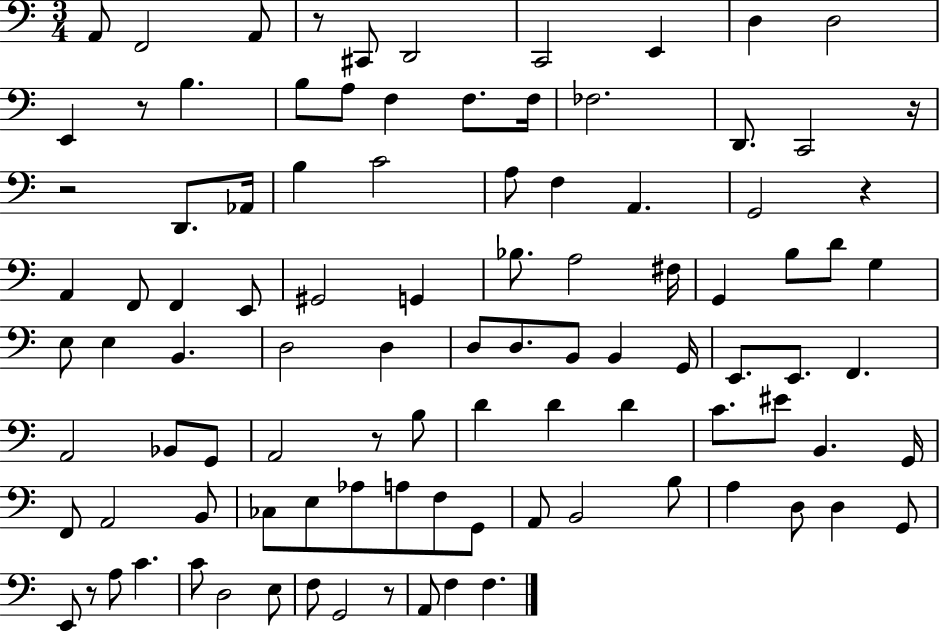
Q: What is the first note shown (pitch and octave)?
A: A2